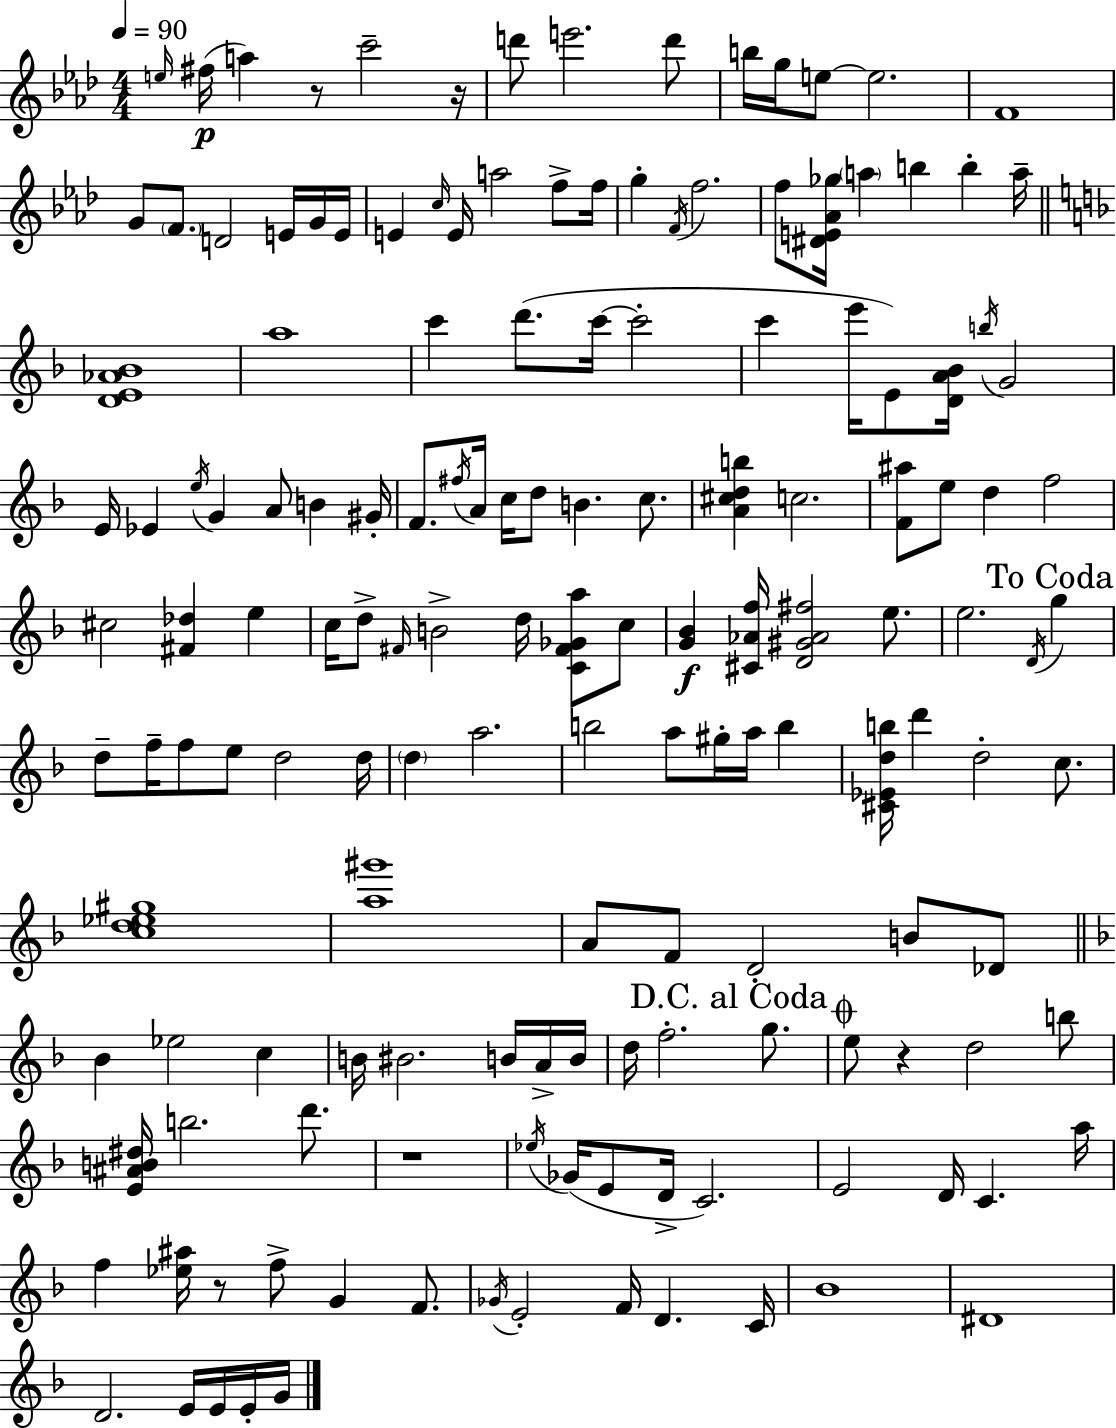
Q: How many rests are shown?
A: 5